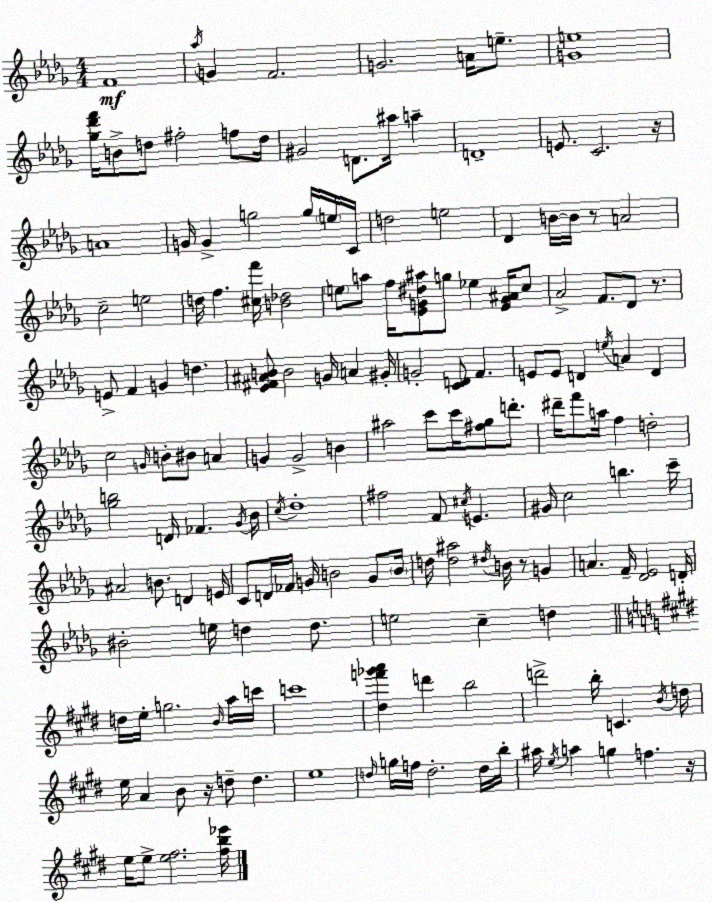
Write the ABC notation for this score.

X:1
T:
M:4/4
L:1/8
K:Bbm
!mf!F8 | {/a/2} =G2 F6 | =G6 =A/2 !tenuto!=e3/2 | [=G=e]8 |
[gd'f']/2 !accent!=B =d .^f4 =f =d/2 | ^G4 =D3/2 ^a/2 !tenuto!=a2 | !tenuto!=D8 | =E3/2 C6 z/2 |
=A8 | =G/2 !accent!=G2 =g4 =g/2 =e/2 C/2 | =d4 =e4 | D2 =B/2- =B/2 z =A4 |
!tenuto!c4 =e4 | =d/2 f3 [^cf']/2 [=B_d]4 | =e =a f/2 [_E=G^d^a] =g _e2 [_E=G^A]/2 c | !accent!A4 F3/2 D z3/2 |
!accent!=E F2 =G2 =d3 | [E^F^A=B] =B4 =G/2 =A2 .^G/2 | .=G4 [C=D] F3 | =E =E =D2 {/=e/2} =A2 =D2 |
c4 {=G/2} .=B ^B =A2 | =G2 !accent!=G4 =B2 | ^a4 c' c'/2 [^fg] .=d'3/2 | !tenuto!^d'/2 f' =a/2 f2 .=d4 |
[g=b]4 =D/2 _F3 {/G/2} _B/2 | {/c/2} .d8 | ^f4 =F {/^c/2} =E3 | ^G/2 c4 =b3 !tenuto!c'/2 |
^A4 =B3/2 =D2 =E/2 | C =D/2 _F/2 =G/2 =B4 =G =B/2 | =d/2 [=d^a]4 {/^d/2} =B/2 z =G2 | =A3 !tenuto!F/2 [DE]4 .=D/2 |
.^B4 =e/2 =d2 =d3/2 | =e4 !tenuto!c2 =d2 ||
K:E
=d/2 .e/2 =g6 {B/2} a/2 =c'/2 | =c'8 | [d=f'_g'a']2 =d'2 b4 | !accent!=d'4 .b/2 =C3 {/B/2} =d/2 |
e/2 A2 B z/2 !tenuto!=d =d3 | e8 | {=d/2} =g/2 =f/2 .=d6 =d/2 .b/2 | ^a/2 {/e/2} =a2 =g2 =f3 z/2 |
e/2 !accent!e [ef]6 [fb_e']/2 |]